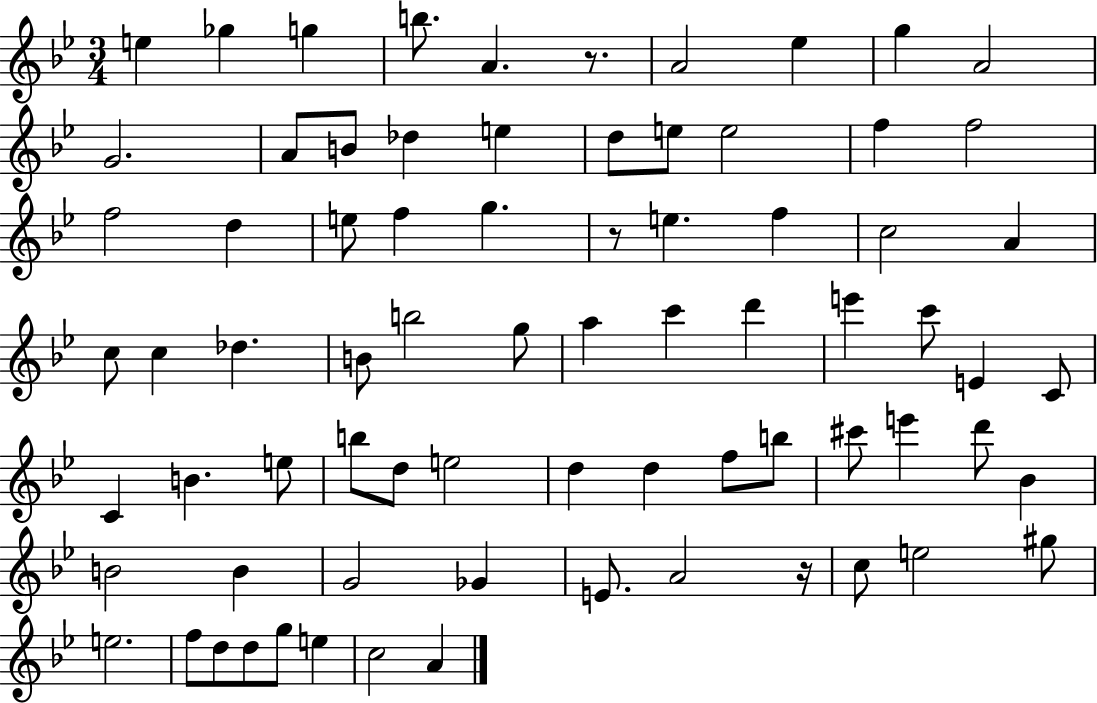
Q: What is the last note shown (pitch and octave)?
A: A4